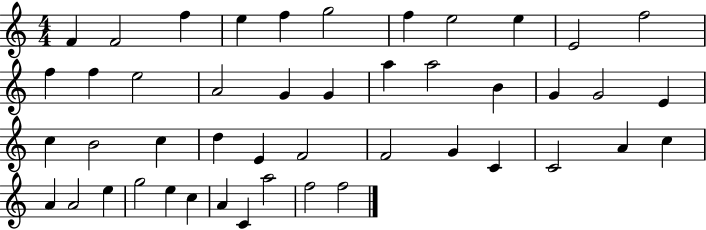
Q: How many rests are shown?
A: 0